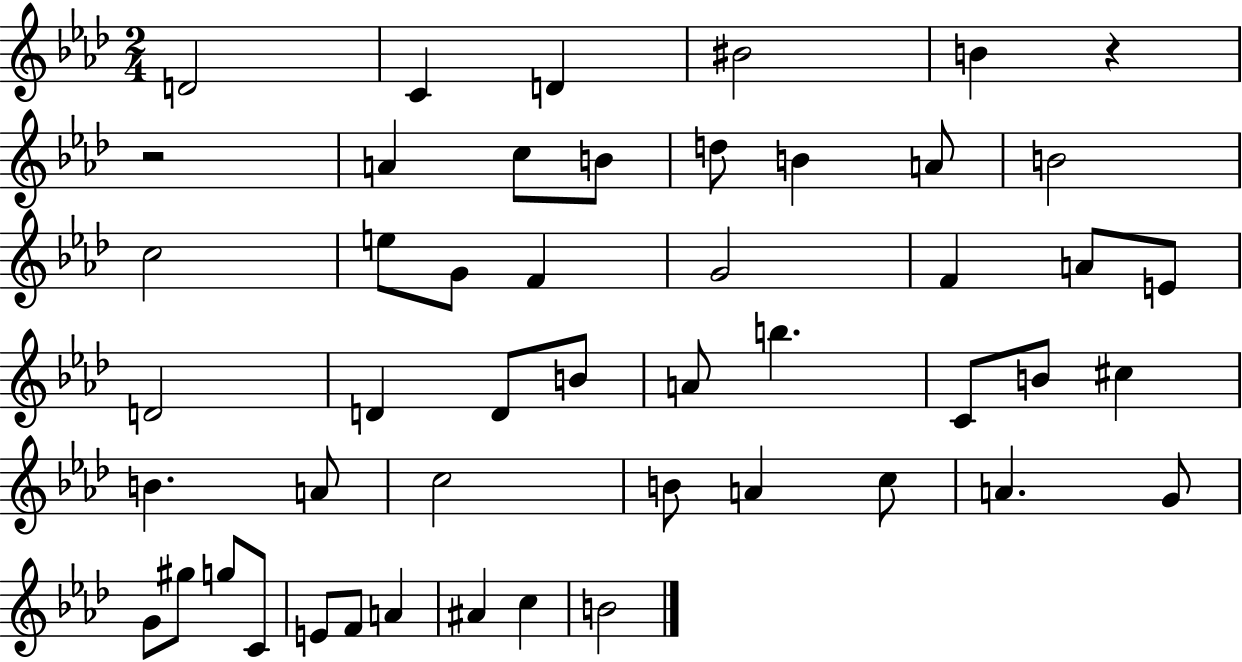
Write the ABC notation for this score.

X:1
T:
M:2/4
L:1/8
K:Ab
=D4 | C2 =D2 | ^B4 | =B2 z2 |
z4 | =A2 c =B | =d =B2 =A | =B4 |
c4 | =e G F2 | G4 | F2 =A =E |
=D4 | =D2 =D =B | =A =b3 | C =B ^c2 |
=B3 =A | c4 | =B =A2 c | =A3 G |
G ^g =g C | =E F =A2 | ^A2 c2 | =B4 |]